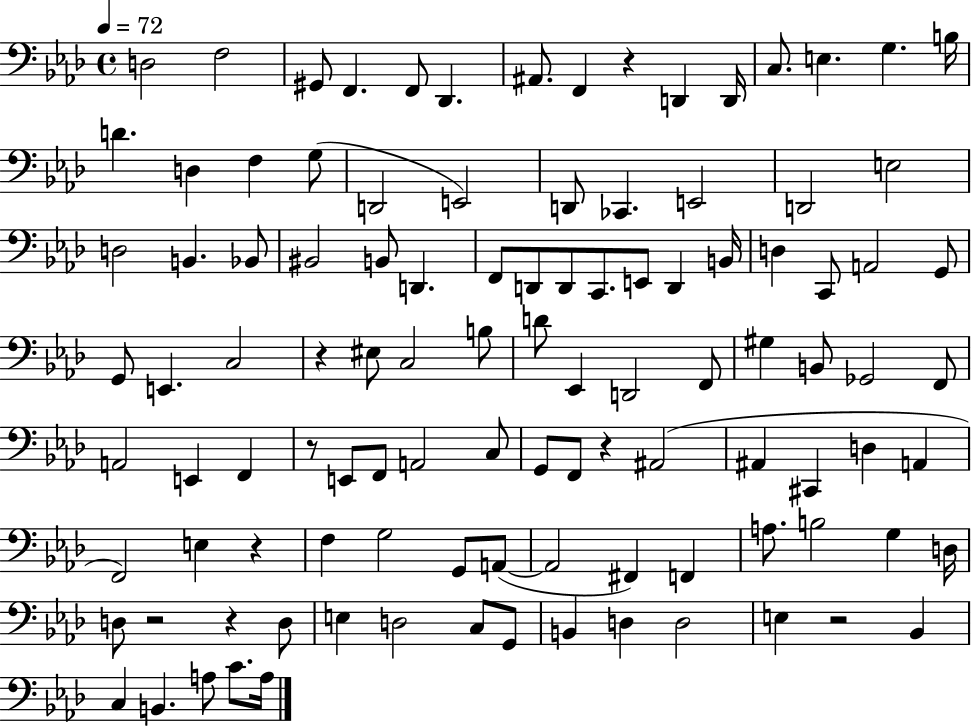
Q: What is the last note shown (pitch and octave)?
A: A3